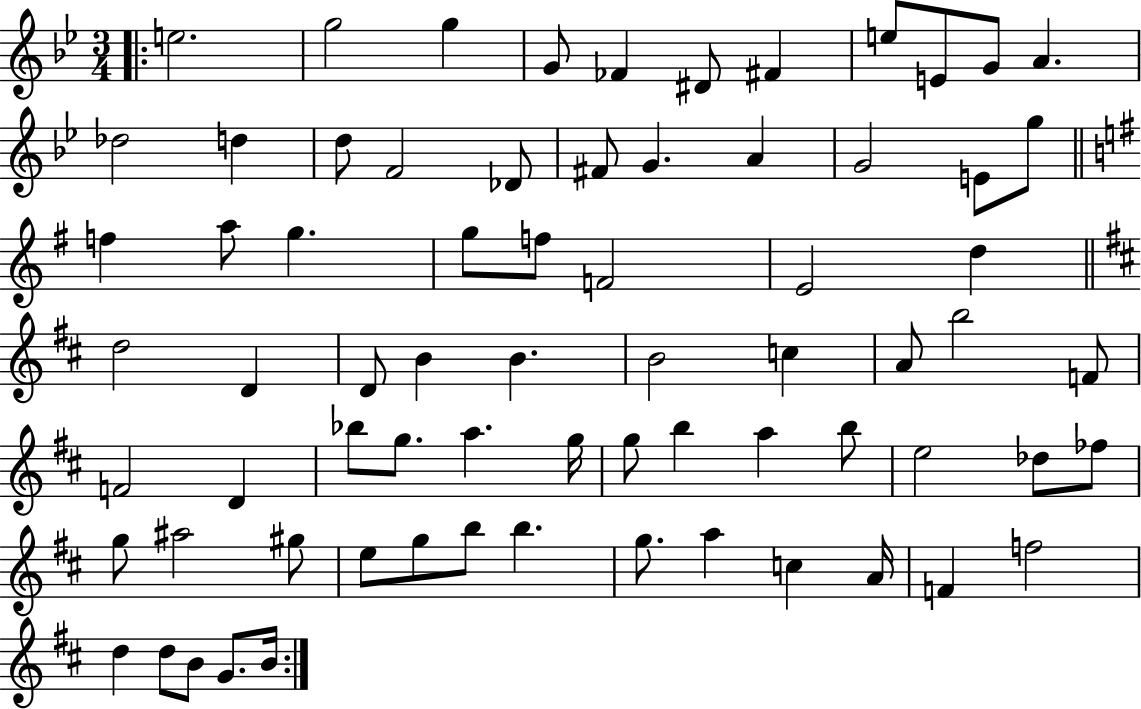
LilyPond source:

{
  \clef treble
  \numericTimeSignature
  \time 3/4
  \key bes \major
  \repeat volta 2 { \bar ".|:" e''2. | g''2 g''4 | g'8 fes'4 dis'8 fis'4 | e''8 e'8 g'8 a'4. | \break des''2 d''4 | d''8 f'2 des'8 | fis'8 g'4. a'4 | g'2 e'8 g''8 | \break \bar "||" \break \key e \minor f''4 a''8 g''4. | g''8 f''8 f'2 | e'2 d''4 | \bar "||" \break \key d \major d''2 d'4 | d'8 b'4 b'4. | b'2 c''4 | a'8 b''2 f'8 | \break f'2 d'4 | bes''8 g''8. a''4. g''16 | g''8 b''4 a''4 b''8 | e''2 des''8 fes''8 | \break g''8 ais''2 gis''8 | e''8 g''8 b''8 b''4. | g''8. a''4 c''4 a'16 | f'4 f''2 | \break d''4 d''8 b'8 g'8. b'16 | }
}